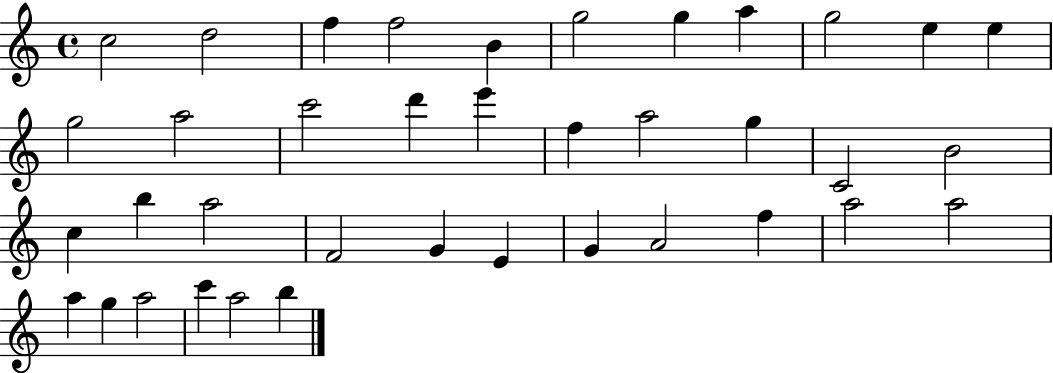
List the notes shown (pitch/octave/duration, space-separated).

C5/h D5/h F5/q F5/h B4/q G5/h G5/q A5/q G5/h E5/q E5/q G5/h A5/h C6/h D6/q E6/q F5/q A5/h G5/q C4/h B4/h C5/q B5/q A5/h F4/h G4/q E4/q G4/q A4/h F5/q A5/h A5/h A5/q G5/q A5/h C6/q A5/h B5/q